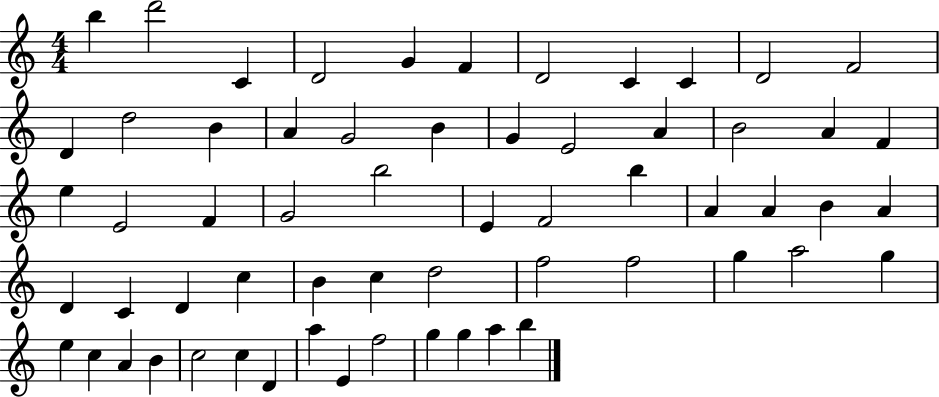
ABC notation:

X:1
T:
M:4/4
L:1/8
K:C
b2 d'4 C2 | D4 G2 F2 | D4 C2 C2 | D4 F4 |
D2 d4 B2 | A2 G4 B2 | G2 E4 A2 | B4 A2 F2 |
e2 E4 F2 | G4 b4 | E2 F4 b2 | A2 A2 B2 A2 |
D2 C2 D2 c2 | B2 c2 d4 | f4 f4 | g2 a4 g2 |
e2 c2 A2 B2 | c4 c2 D2 | a2 E2 f4 | g2 g2 a2 b2 |]